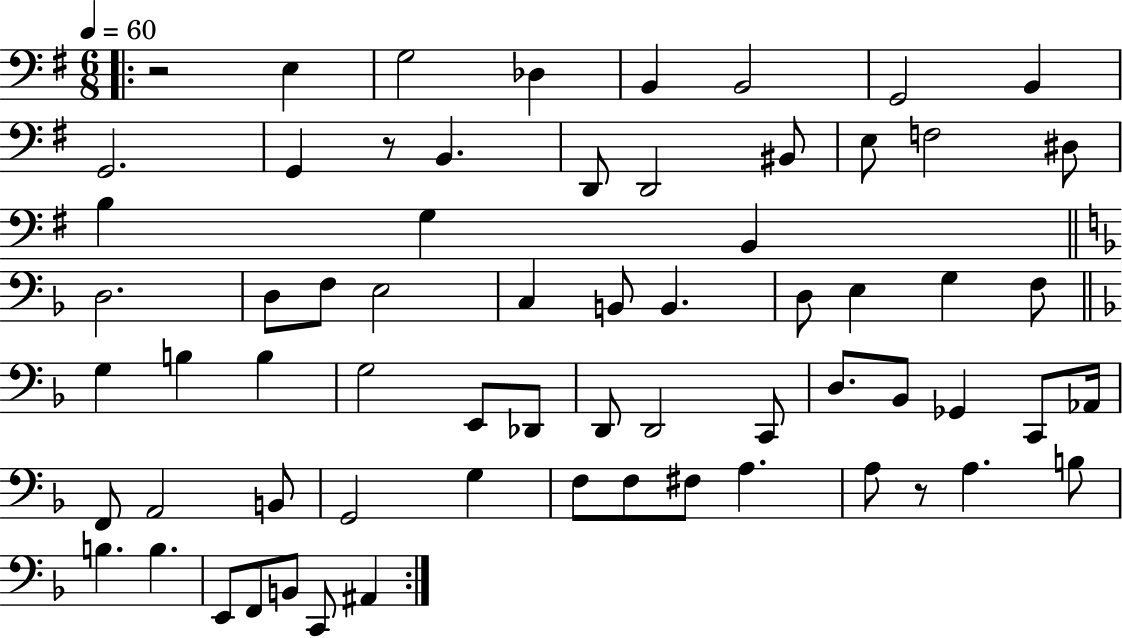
X:1
T:
M:6/8
L:1/8
Q:1/4=60
K:G clef=bass
|: z4 E,2 | G,4 _D,2 | B,,2 B,,4 | G,,4 B,,2 |
G,,6 | G,,2 z B,,3 | D,, D,,4 ^B,, | E, =F,4 ^D, |
B,2 G,2 B,,2 ||
K:F clef=bass
D,6 | D, F, E,4 | C,2 =B,, =B,,3 | D, E,2 G,2 F, ||
K:F clef=bass
G,2 =B,2 =B,2 | G,4 E,, _D,, | D,, D,,4 C,, | D,3/2 B,, _G,,2 C,, _A,,/2 |
F,, A,,4 =B,, | G,,4 G,2 | F, F, ^F, A,3 | A, z A,3 =B, |
=B,3 =B,3 | E,, F,, =B,, C,, ^A,,2 :|